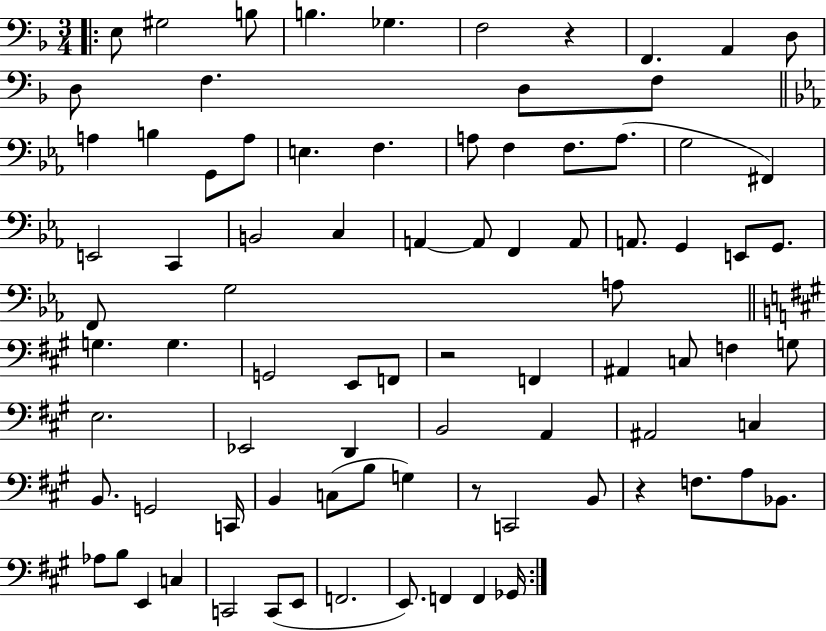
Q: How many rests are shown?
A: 4